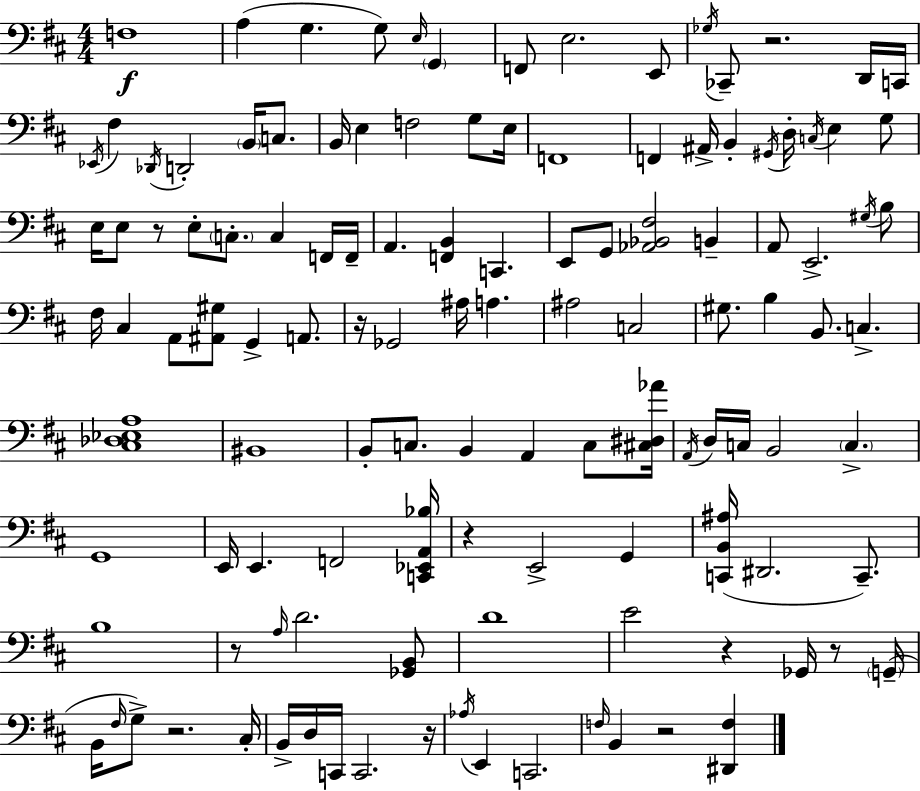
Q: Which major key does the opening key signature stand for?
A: D major